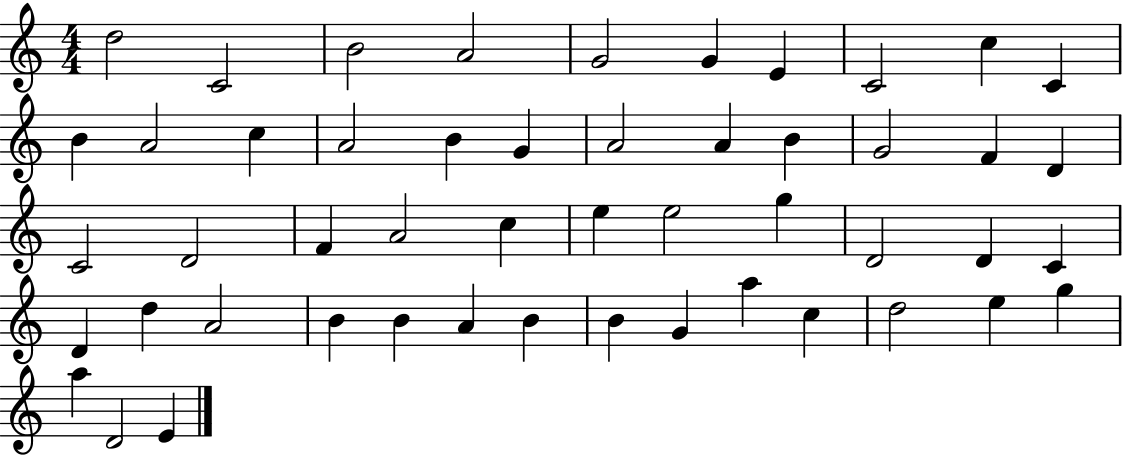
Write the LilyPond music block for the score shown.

{
  \clef treble
  \numericTimeSignature
  \time 4/4
  \key c \major
  d''2 c'2 | b'2 a'2 | g'2 g'4 e'4 | c'2 c''4 c'4 | \break b'4 a'2 c''4 | a'2 b'4 g'4 | a'2 a'4 b'4 | g'2 f'4 d'4 | \break c'2 d'2 | f'4 a'2 c''4 | e''4 e''2 g''4 | d'2 d'4 c'4 | \break d'4 d''4 a'2 | b'4 b'4 a'4 b'4 | b'4 g'4 a''4 c''4 | d''2 e''4 g''4 | \break a''4 d'2 e'4 | \bar "|."
}